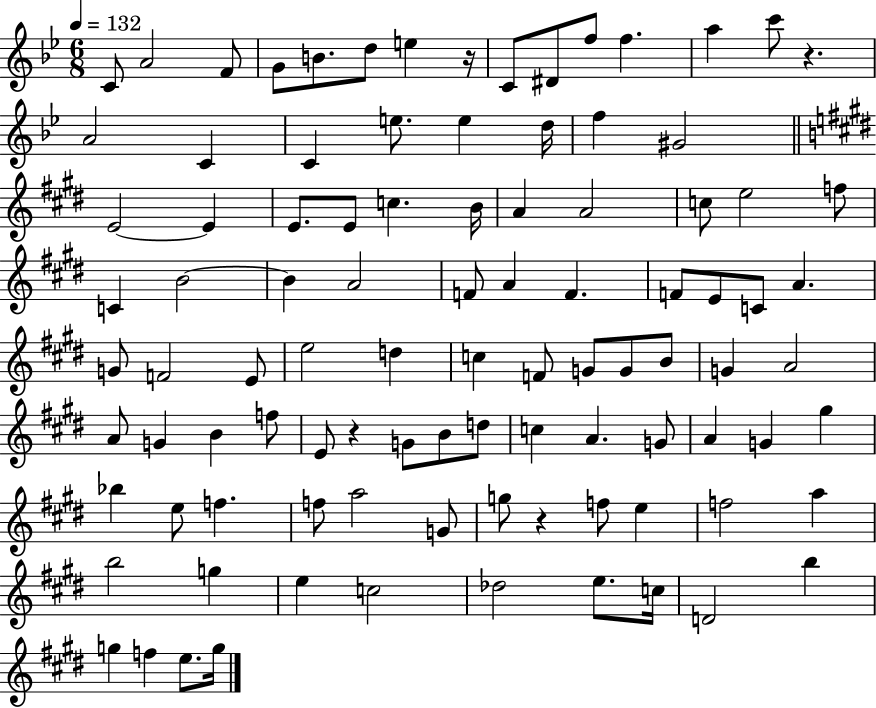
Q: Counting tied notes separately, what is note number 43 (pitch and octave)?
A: A4